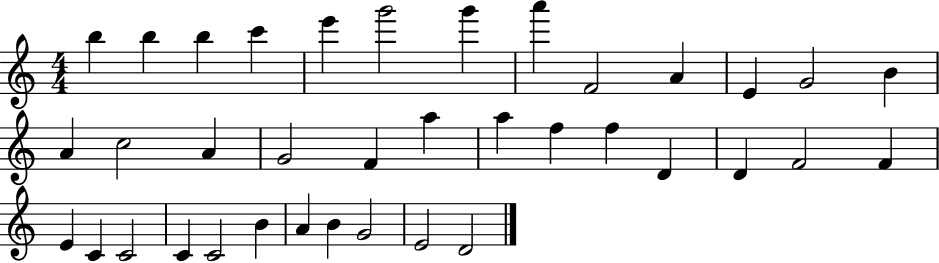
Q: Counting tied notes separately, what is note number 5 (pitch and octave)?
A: E6